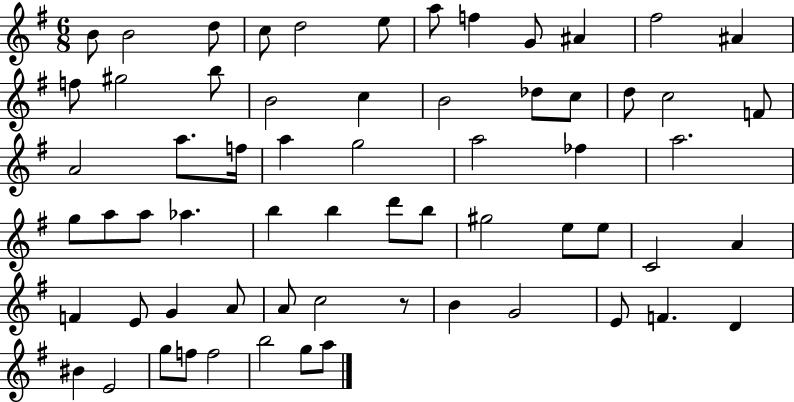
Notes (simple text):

B4/e B4/h D5/e C5/e D5/h E5/e A5/e F5/q G4/e A#4/q F#5/h A#4/q F5/e G#5/h B5/e B4/h C5/q B4/h Db5/e C5/e D5/e C5/h F4/e A4/h A5/e. F5/s A5/q G5/h A5/h Fb5/q A5/h. G5/e A5/e A5/e Ab5/q. B5/q B5/q D6/e B5/e G#5/h E5/e E5/e C4/h A4/q F4/q E4/e G4/q A4/e A4/e C5/h R/e B4/q G4/h E4/e F4/q. D4/q B#4/q E4/h G5/e F5/e F5/h B5/h G5/e A5/e